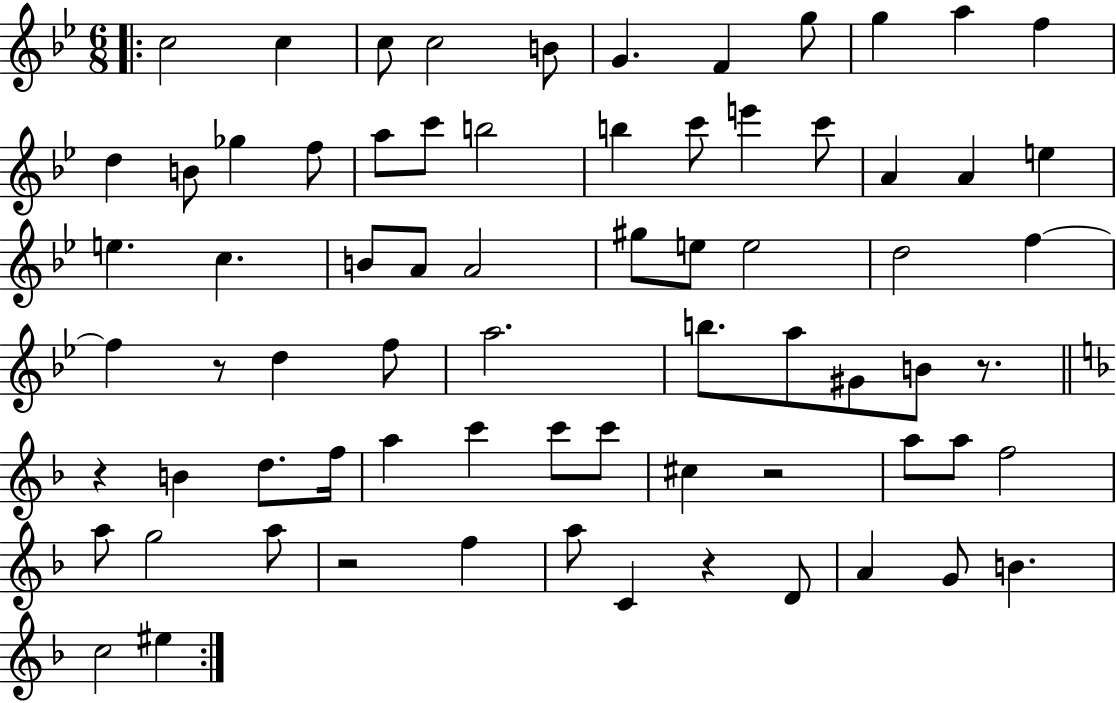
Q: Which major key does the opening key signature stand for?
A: Bb major